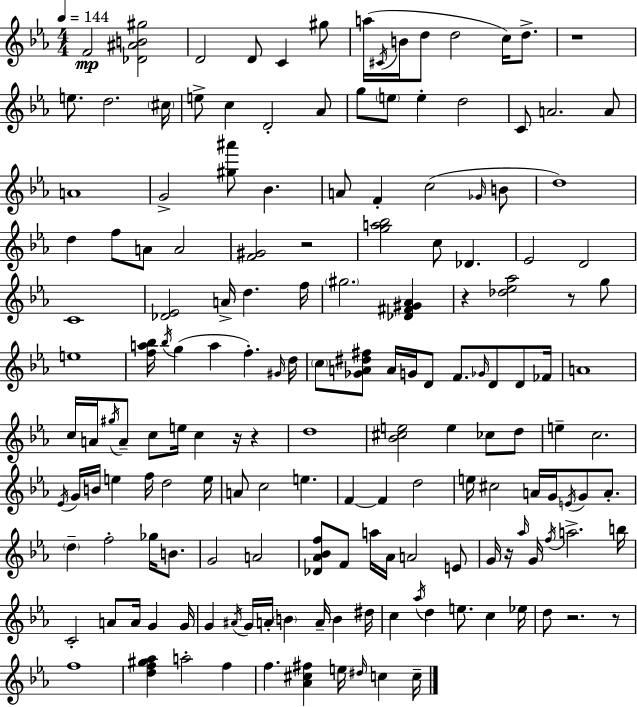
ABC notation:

X:1
T:
M:4/4
L:1/8
Q:1/4=144
K:Eb
!mp!F4 [_D^A=B^g]4 | D4 D C2 ^g | (=a/2 {/^C/2} =B/2 d d4 =c/2) !accent!d3/2 | z8 |
=e3/2 d6 ^c/2 | !accent!=e c2 .D4 A | g =e .=e2 d4 | C =A6 =A |
=A8 | !accent!G4 [^g^a'] B3 | =A .F2 (c4 {_G/2} =B | d8) |
d2 f =A =A4 | [F^G]4 z4 | [g=ab]4 c _D3 | E4 D4 |
C8 | [_DE]4 !accent!=A/2 =d3 f/2 | ^g6 [_D^F^GA]2 | z2 [_dea]4 z g |
=e8 | [f=ab]/2 {/b/2} (g2 =a2 .f3) {^G/2} d/2 | c [_G=A^d^f] =A/2 =G/2 =D =F3/2 {_G/2} =D =D _F/2 | =A8 |
c/2 =A/2 {/^g/2} !tenuto!=A c =e/2 c2 z/2 z2 | d8 | [B^c=e]4 =e2 _c d | !tenuto!=e2 c6 |
{/E/2} G/2 =B/2 =e2 f/2 d4 =e/2 | =A c4 =e3 | F2- F2 d4 | =e/2 ^c4 =A/2 G/2 {/=E/2} G .=A3/2 |
!tenuto!d2 .f4 _g/2 =B3/2 | G4 =A4 | [_DABf] F =a/2 _A/2 =A4 =E | G/2 z/2 {a/2} G/2 {/f/2} !accent!=a6 =b/2 |
.C4 =A =A/2 G2 G/2 | G2 {/^A/2} G/2 .=A/2 =B2 !tenuto!=A/2 =B2 ^d/2 | c2 {/a/2} d2 =e3/2 c2 _e/2 | d z6 z |
f8 | [df^ga]2 .=a4 f2 | f3 [A^c^f]2 =e/2 {^d/2} =c2 !tenuto!=c/2 |]